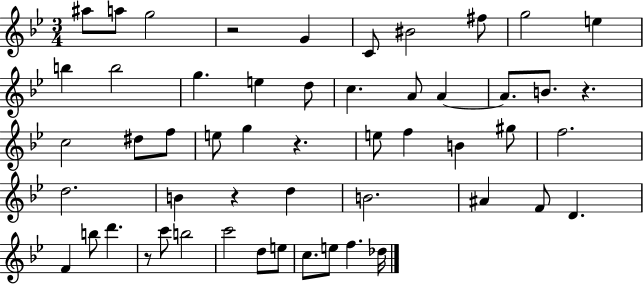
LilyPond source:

{
  \clef treble
  \numericTimeSignature
  \time 3/4
  \key bes \major
  ais''8 a''8 g''2 | r2 g'4 | c'8 bis'2 fis''8 | g''2 e''4 | \break b''4 b''2 | g''4. e''4 d''8 | c''4. a'8 a'4~ | a'8. b'8. r4. | \break c''2 dis''8 f''8 | e''8 g''4 r4. | e''8 f''4 b'4 gis''8 | f''2. | \break d''2. | b'4 r4 d''4 | b'2. | ais'4 f'8 d'4. | \break f'4 b''8 d'''4. | r8 c'''8 b''2 | c'''2 d''8 e''8 | c''8. e''8 f''4. des''16 | \break \bar "|."
}